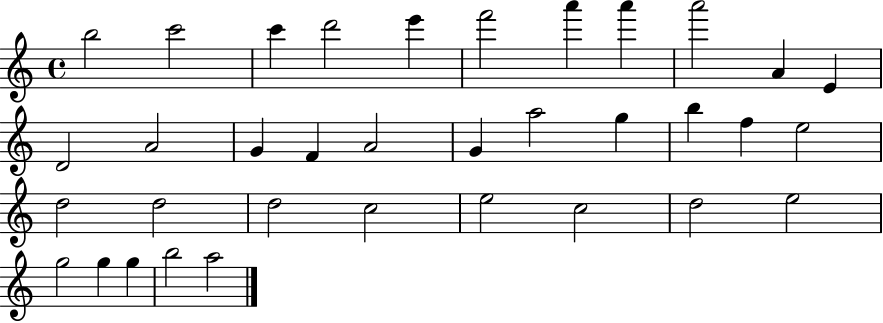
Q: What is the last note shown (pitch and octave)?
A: A5